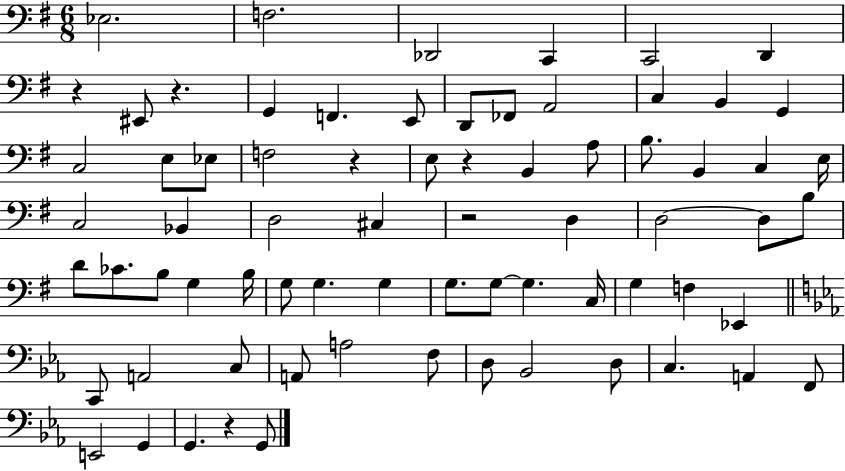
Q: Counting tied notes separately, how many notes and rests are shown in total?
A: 72